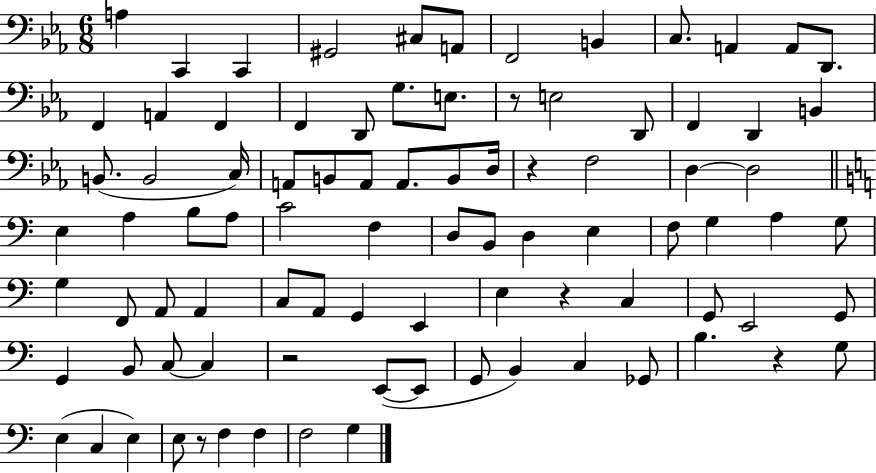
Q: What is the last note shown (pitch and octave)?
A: G3